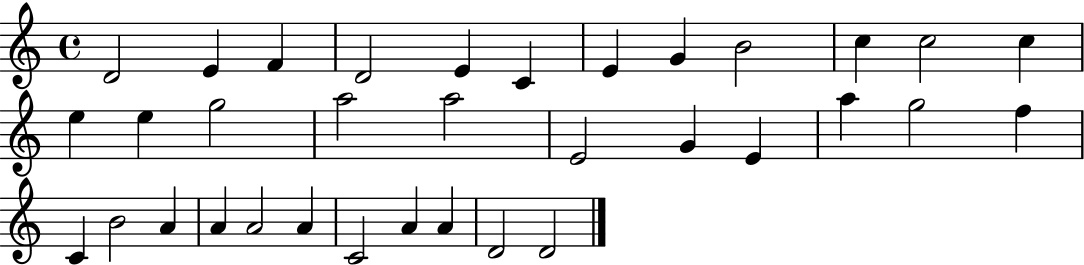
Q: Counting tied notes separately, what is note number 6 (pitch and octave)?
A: C4